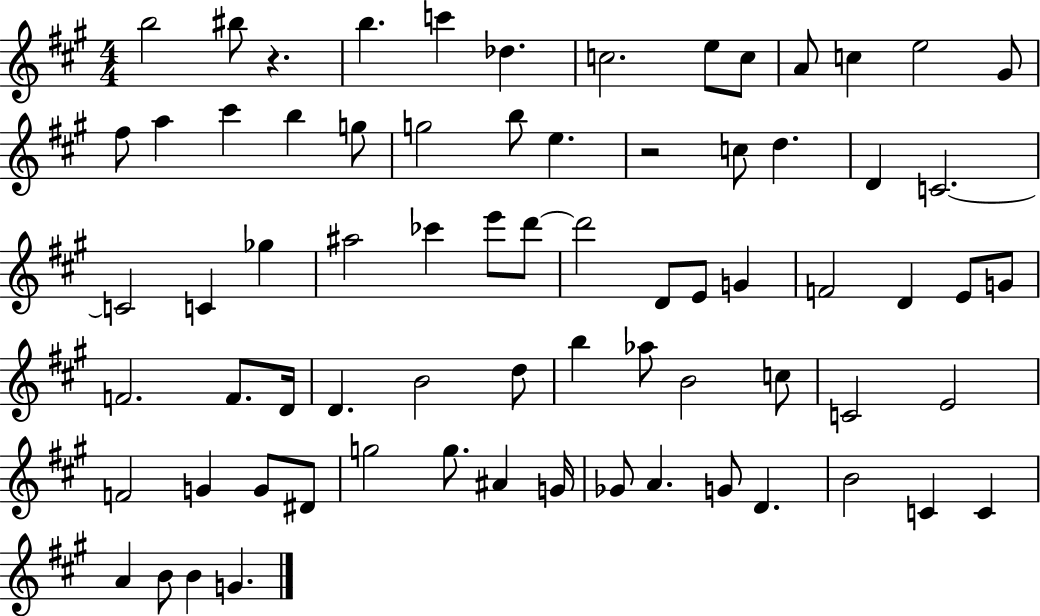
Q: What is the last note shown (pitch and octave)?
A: G4